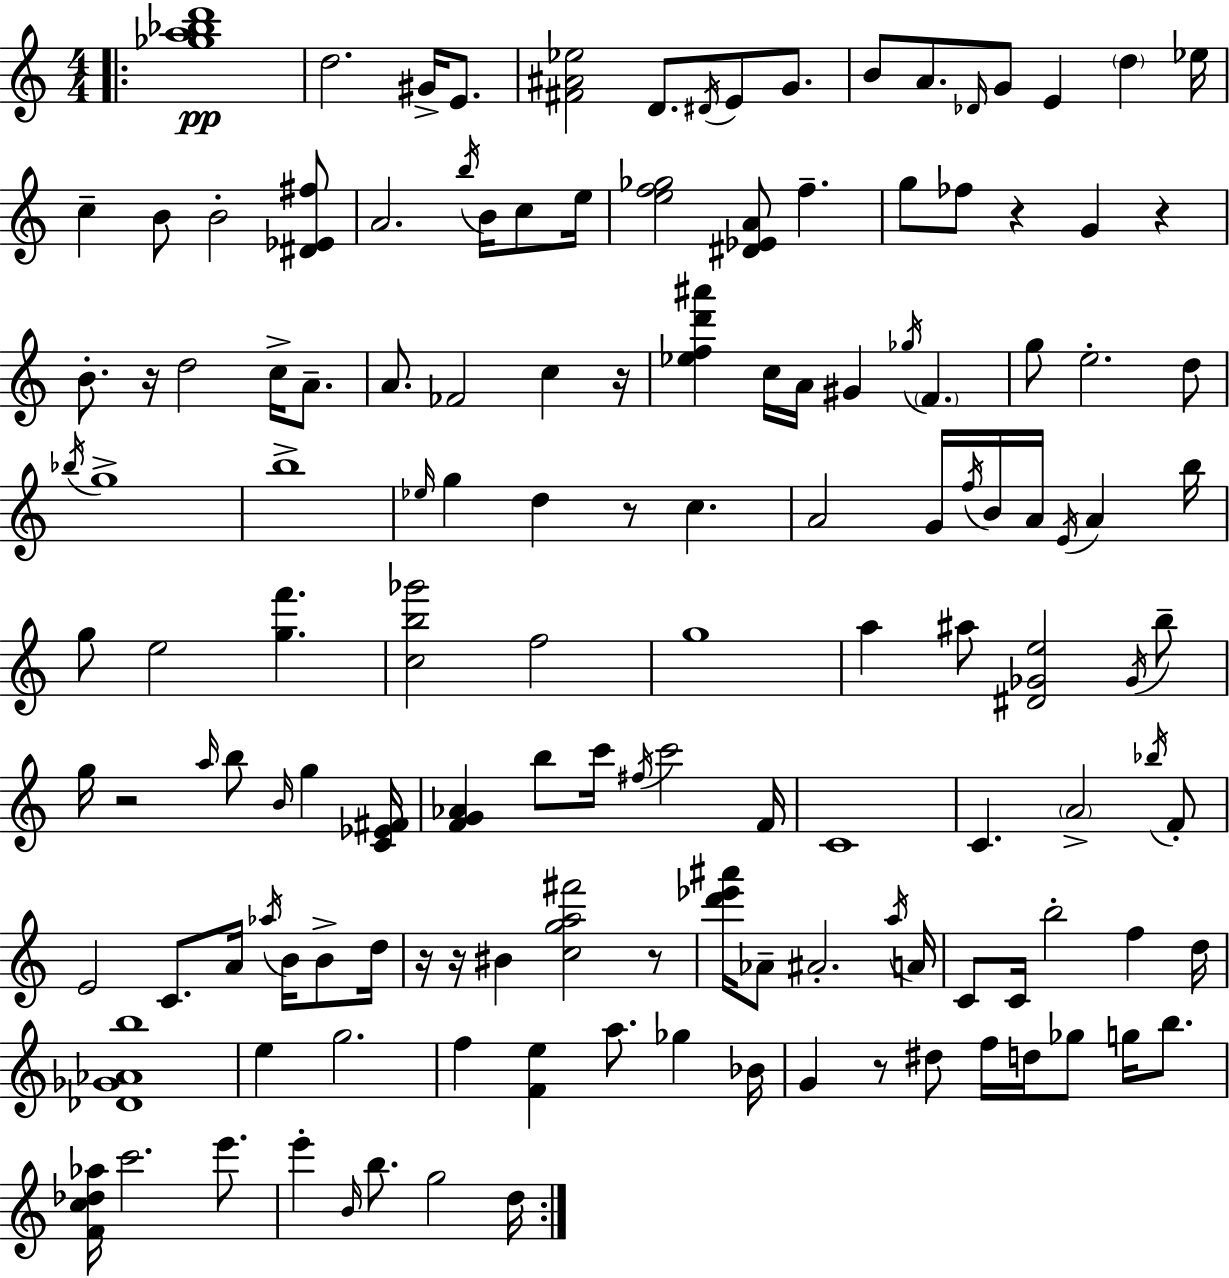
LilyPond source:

{
  \clef treble
  \numericTimeSignature
  \time 4/4
  \key c \major
  \repeat volta 2 { \bar ".|:" <ges'' a'' bes'' d'''>1\pp | d''2. gis'16-> e'8. | <fis' ais' ees''>2 d'8. \acciaccatura { dis'16 } e'8 g'8. | b'8 a'8. \grace { des'16 } g'8 e'4 \parenthesize d''4 ees''16 | \break c''4-- b'8 b'2-. <dis' ees' fis''>8 | a'2. \acciaccatura { b''16 } b'16 c''8 e''16 | <e'' f'' ges''>2 <dis' ees' a'>8 f''4.-- | g''8 fes''8 r4 g'4 r4 | \break b'8.-. r16 d''2 c''16-> a'8.-- | a'8. fes'2 c''4 r16 | <ees'' f'' d''' ais'''>4 c''16 a'16 gis'4 \acciaccatura { ges''16 } \parenthesize f'4. | g''8 e''2.-. d''8 | \break \acciaccatura { bes''16 } g''1-> | b''1-> | \grace { ees''16 } g''4 d''4 r8 c''4. | a'2 g'16 \acciaccatura { f''16 } b'16 a'16 \acciaccatura { e'16 } a'4 b''16 | \break g''8 e''2 <g'' f'''>4. | <c'' b'' ges'''>2 f''2 | g''1 | a''4 ais''8 <dis' ges' e''>2 \acciaccatura { ges'16 } b''8-- | \break g''16 r2 \grace { a''16 } b''8 \grace { b'16 } g''4 <c' ees' fis'>16 | <f' g' aes'>4 b''8 c'''16 \acciaccatura { fis''16 } c'''2 f'16 | c'1 | c'4. \parenthesize a'2-> \acciaccatura { bes''16 } f'8-. | \break e'2 c'8. a'16 \acciaccatura { aes''16 } b'16 b'8-> d''16 | r16 r16 bis'4 <c'' g'' a'' fis'''>2 r8 | <d''' ees''' ais'''>16 aes'8-- ais'2.-. \acciaccatura { a''16 } a'16 | c'8 c'16 b''2-. f''4 d''16 | \break <des' ges' aes' b''>1 | e''4 g''2. | f''4 <f' e''>4 a''8. ges''4 bes'16 | g'4 r8 dis''8 f''16 d''16 ges''8 g''16 b''8. | \break <f' c'' des'' aes''>16 c'''2. e'''8. | e'''4-. \grace { b'16 } b''8. g''2 d''16 | }
}